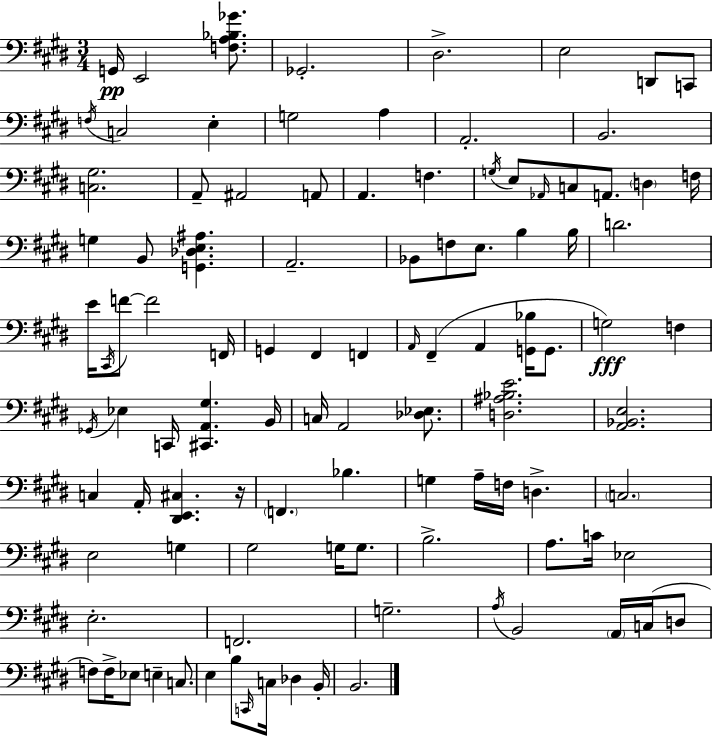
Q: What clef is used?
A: bass